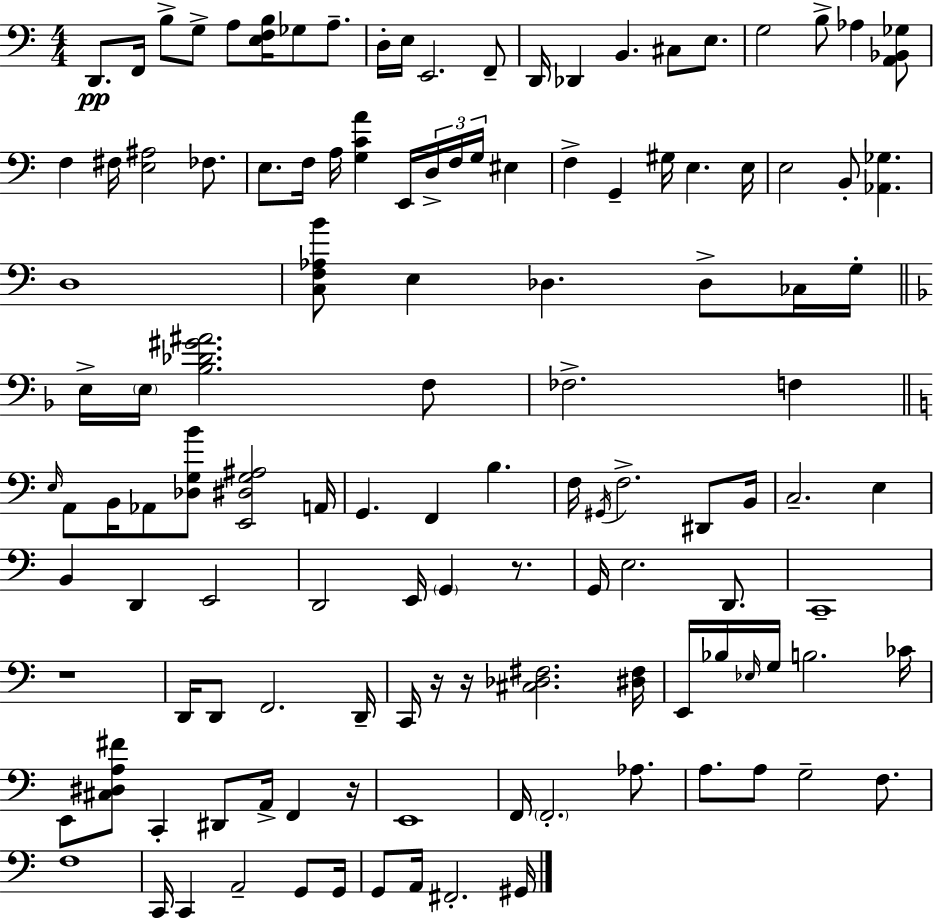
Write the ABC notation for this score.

X:1
T:
M:4/4
L:1/8
K:Am clef=bass
!pp!D,,3/2 F,,/2 !accent!B, !accent!G, A, [E,F,B,]/2 _G, !tenuto!A,3/2 | .D,/2 E,/2 E,,6 !tenuto!F,, | D,,/2 _D,,2 B,,3 ^C, E,3/2 | G,4 !accent!B, _A,2 [=A,,_B,,_G,] |
F,2 ^F,/2 [E,^A,]4 _F,3/2 | E,3/2 F,/2 A,/2 [G,CA]2 E,,/2 (3!accent!D,/2 F,/2 G,/2 ^E,2 | !accent!F,2 !tenuto!G,,2 ^G,/2 E,3 E,/2 | E,4 .B,, [_A,,_G,]3 |
D,8 | [C,F,_A,B] E,2 _D,3 !accent!_D, _C,/2 .G,/2 ||
K:Dm clef=bass
!accent!E,/2 E,/2 [B,_D^G^A]6 F, | !accent!_F,6 =F,2 ||
K:C clef=bass
{E,/2} A,, B,,/2 _A,, [_D,G,B] [E,,^D,G,^A,]4 =A,,/2 | G,,3 F,,2 B,3 | F,/2 {/^G,,/2} !accent!F,6 ^D,, B,,/2 | !tenuto!C,6 E,2 |
B,,2 D,,2 E,,4 | D,,4 E,,/2 G,,2 z3/2 | G,,/2 E,6 D,,3/2 | !tenuto!C,,8 |
z8 | D,,/2 D,, F,,6 !tenuto!D,,/2 | C,,/2 z/2 z/2 [^C,_D,^F,]6 [^D,^F,]/2 | E,,/2 _B,/2 {_E,/2} G,/2 =B,6 _C/2 |
E,, [^C,^D,A,^F] .=C,,2 ^D,, !accent!A,,/2 =F,,2 z/2 | E,,8 | F,,/2 .F,,6 _A,3/2 | A,3/2 A, !tenuto!G,4 F,3/2 |
F,8 | C,,/2 C,,2 !tenuto!A,,4 G,, G,,/2 | G,, A,,/2 .^F,,6 ^G,,/2 |]